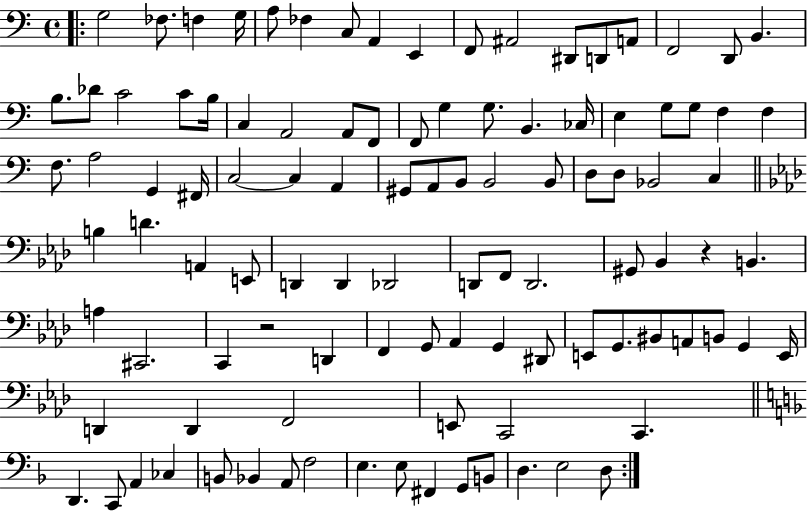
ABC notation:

X:1
T:
M:C
L:1/8
K:C clef=bass
|: G,4 _F,3/2 =F,2 G,/2 | A, _F,2 C, A,,2 E,,2 | F,, ^A,,4 ^D,, =D,, =A,, | F,,4 D,, B,,3 |
B,3/2 _D C4 C B,/2 | C,2 A,,4 A,, F,, | F,, G,2 G,3/2 B,,3 _C,/2 | E,2 G, G, F,2 F,2 |
F,3/2 A,4 G,,2 ^F,,/2 | C,4- C,2 A,,2 | ^G,, A,, B,, B,,4 B,, | D, D, _B,,4 C,2 ||
K:Ab clef=bass
=B,2 =D3 =A,,2 =E,, | =D,,2 =D,,2 _D,,4 | =D,, F,, =D,,6 | ^G,, B,,2 z2 =B,,3 |
=A,2 ^C,,6 | C,,2 z4 =D,,2 | F,,2 G,, A,,2 G,,2 ^D,, | =E,, G,,3/2 ^B,, =A,, =B,, G,,2 =E,,/2 |
=D,,2 =D,,2 F,,4 | =E,, C,,4 C,,3 ||
K:Dm clef=bass
D,,3 C,, A,,2 _C,2 | =B,, _B,,2 A,, F,4 | E,3 E, ^F,,2 G,, =B,, | D,3 E,4 D, :|